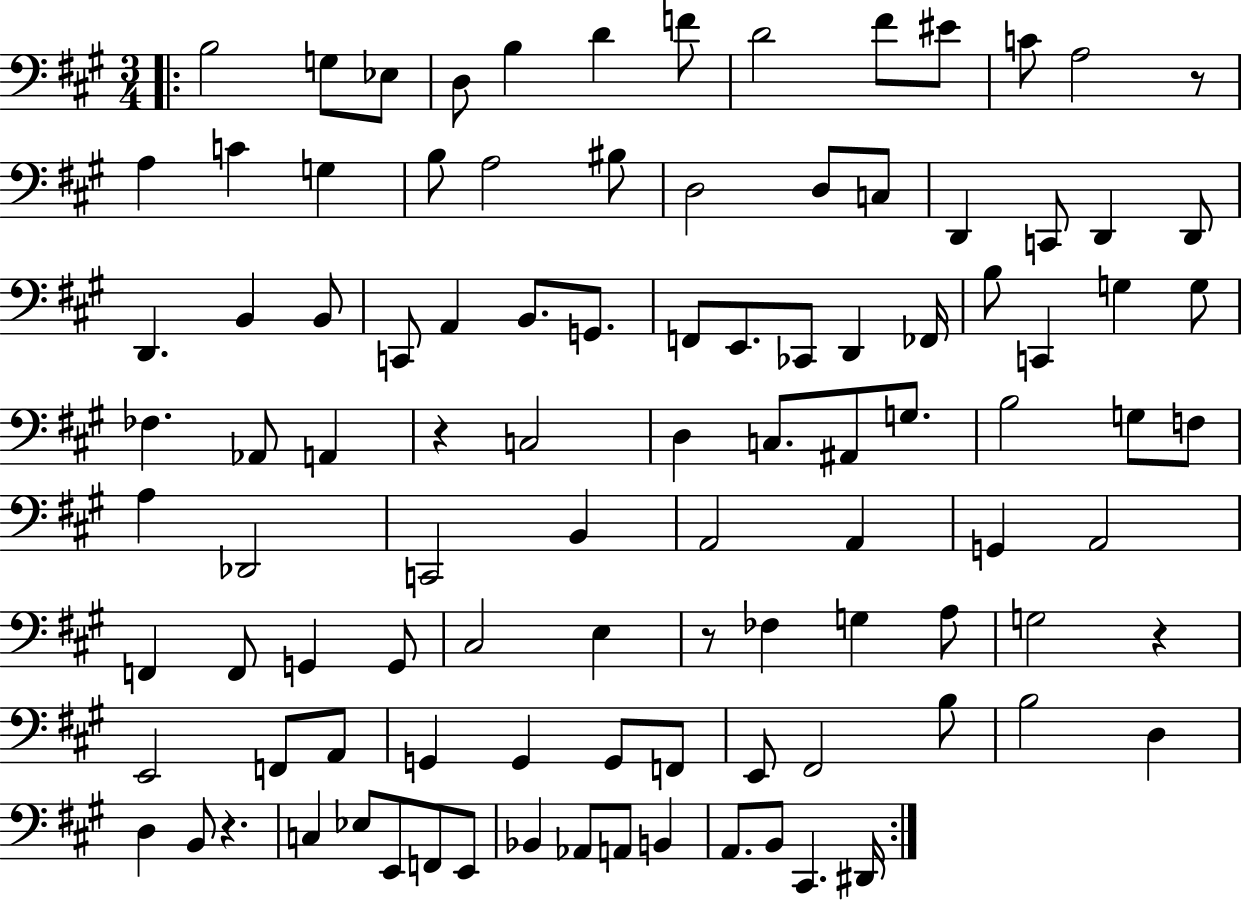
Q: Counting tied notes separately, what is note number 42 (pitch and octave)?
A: Fb3